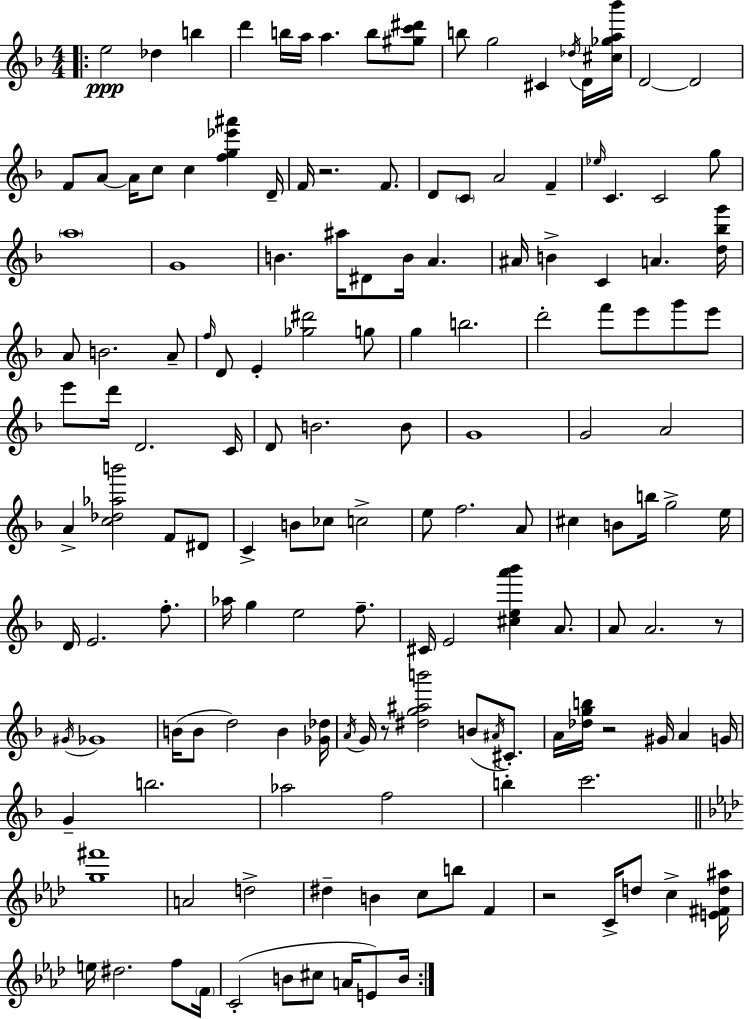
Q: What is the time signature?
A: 4/4